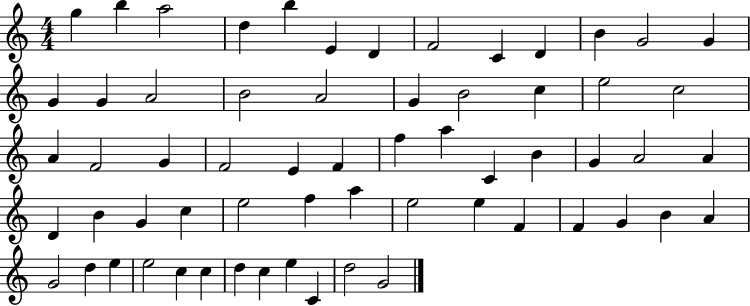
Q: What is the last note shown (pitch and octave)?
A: G4